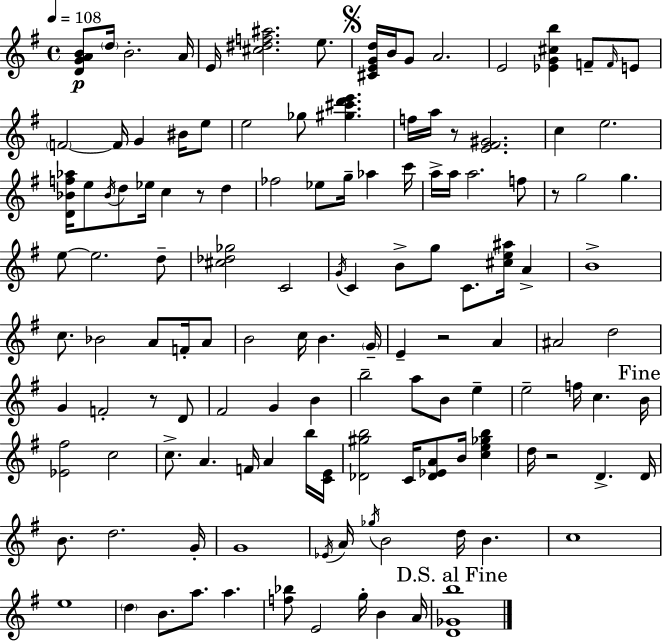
X:1
T:
M:C
L:1/8
Q:1/4=108
K:G
!p![DGAB] d/2 .B6 A/2 | E/2 [^c^d=f^a]6 e3/2 !segno!| [^CEGd]/2 B/2 G A6 | E4 [_EG^cb]2 !tenuto!=F {=F/2} =E |
=F4- =F/2 G2 ^B/2 e | e4 _g [^g^c'd'e']3 | =f/2 a/2 z [E^F^G]6 | c2 e6 |
[D_B=f_a]/2 e {/_B/2} d _e/2 c2 z d2 | _f4 _e !tenuto!g/2 _a2 c'/2 | !accent!a/2 a/2 a6 =f | z g4 g3 |
e- e6 !tenuto!d | [^c_d_g]4 =C4 | {/G/2} C2 !accent!B g C3/2 [^ce^a]/2 !accent!=A2 | !accent!B8 |
c3/2 _B4 A .=F/2 A | B4 c/2 B3 !tenuto!G/2 | !tenuto!E2 z4 A2 | ^A4 d4 |
G2 .=F4 z D | F4 G2 B2 | !tenuto!b4 a B !tenuto!e2 | !tenuto!e4 =f/2 c3 B/2 "^Fine"|
[_Ef]4 c4 | !accent!c3/2 A3 =F/2 A2 b/2 [CE]/2 | [_D^gb]4 C/2 [_D_EA] B/2 [c=e_gb]2 | d/2 z4 !accent!D3 D/2 |
B3/2 d6 .G/2 | G8 | {/_E/2} A/2 {/_g/2} B4 d/2 B3 | c8 |
e8 | d2 B3/2 a3/2 a3 | [=f_b] E4 .g/2 =B2 A/2 | [D_Gb]8 "^D.S. al Fine"|]